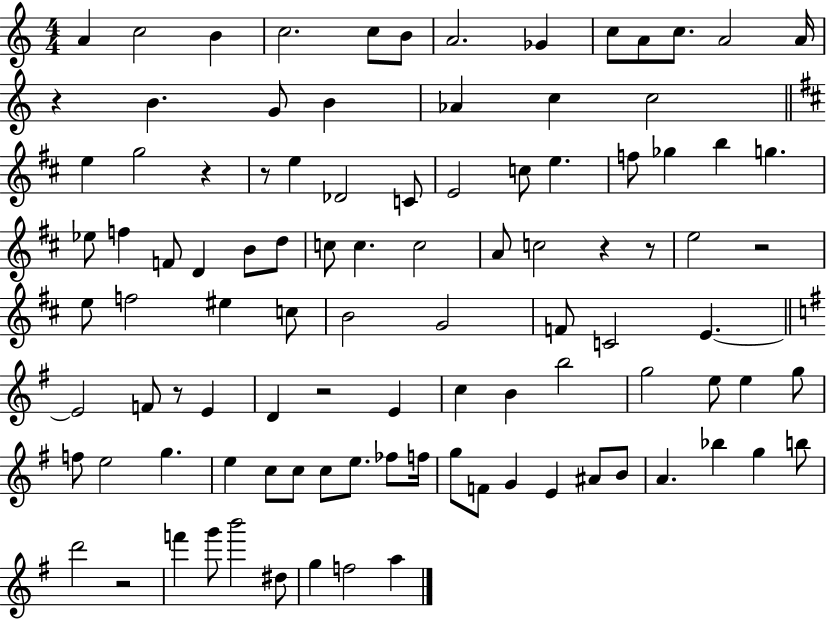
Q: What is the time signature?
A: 4/4